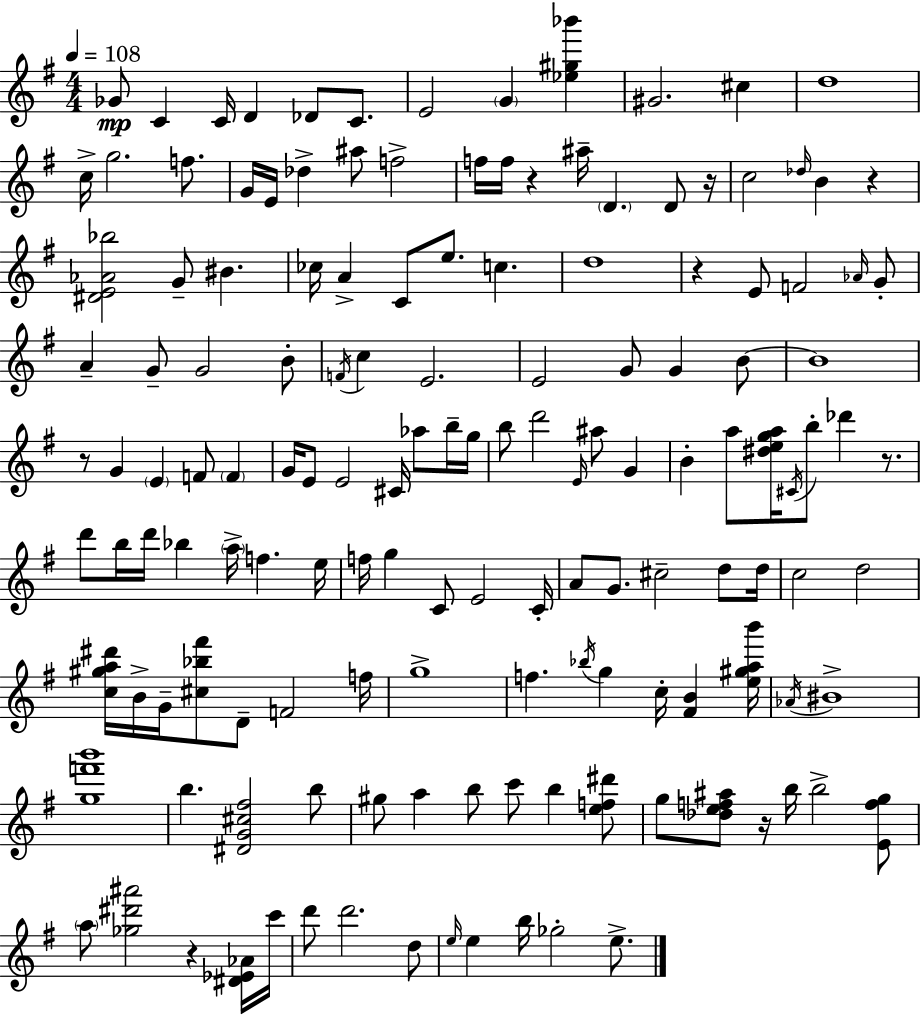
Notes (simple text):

Gb4/e C4/q C4/s D4/q Db4/e C4/e. E4/h G4/q [Eb5,G#5,Bb6]/q G#4/h. C#5/q D5/w C5/s G5/h. F5/e. G4/s E4/s Db5/q A#5/e F5/h F5/s F5/s R/q A#5/s D4/q. D4/e R/s C5/h {Db5/s} B4/q R/q [D#4,E4,Ab4,Bb5]/h G4/e B#4/q. Cb5/s A4/q C4/e E5/e. C5/q. D5/w R/q E4/e F4/h {Ab4/s} G4/e A4/q G4/e G4/h B4/e {F4/s} C5/q E4/h. E4/h G4/e G4/q B4/e B4/w R/e G4/q E4/q F4/e F4/q G4/s E4/e E4/h C#4/s Ab5/e B5/s G5/s B5/e D6/h {E4/s} A#5/e G4/q B4/q A5/e [D#5,E5,G5,A5]/s {C#4/s} B5/e Db6/q R/e. D6/e B5/s D6/s Bb5/q A5/s F5/q. E5/s F5/s G5/q C4/e E4/h C4/s A4/e G4/e. C#5/h D5/e D5/s C5/h D5/h [C5,G#5,A5,D#6]/s B4/s G4/s [C#5,Bb5,F#6]/e D4/e F4/h F5/s G5/w F5/q. {Bb5/s} G5/q C5/s [F#4,B4]/q [E5,G#5,A5,B6]/s {Ab4/s} B#4/w [G5,F6,B6]/w B5/q. [D#4,G4,C#5,F#5]/h B5/e G#5/e A5/q B5/e C6/e B5/q [E5,F5,D#6]/e G5/e [Db5,E5,F5,A#5]/e R/s B5/s B5/h [E4,F5,G5]/e A5/e [Gb5,D#6,A#6]/h R/q [D#4,Eb4,Ab4]/s C6/s D6/e D6/h. D5/e {E5/s} E5/q B5/s Gb5/h E5/e.